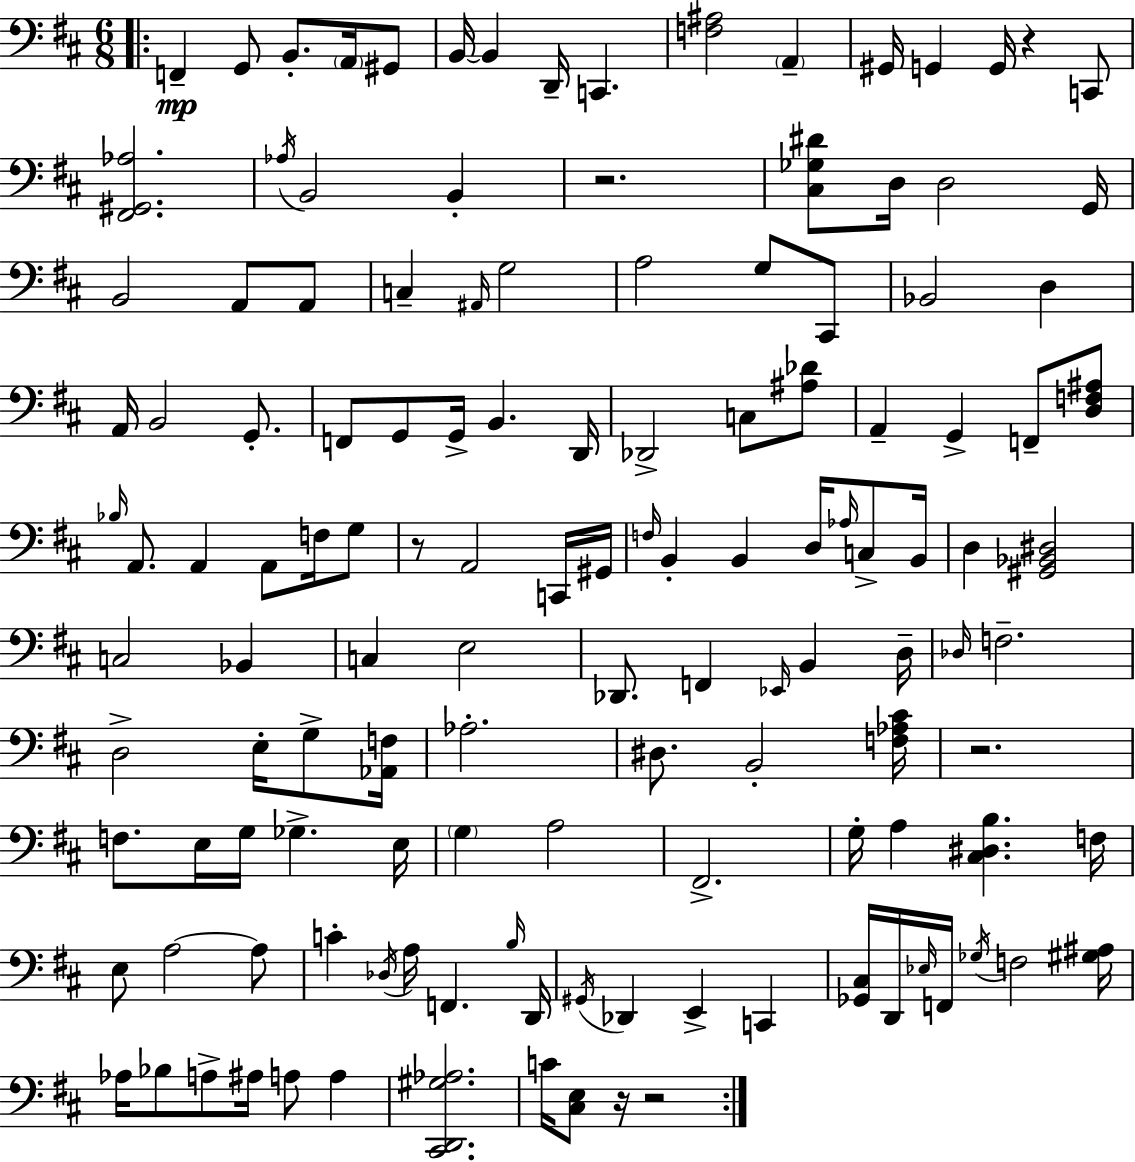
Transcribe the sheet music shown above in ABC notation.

X:1
T:
M:6/8
L:1/8
K:D clef=bass
|: !mp!!tenuto!=F,,2 G,, .B,,3/2 A,,/2 ^G,, | B,,/2- B,,2 !tenuto!D,,/2 =C,,3 | [=F,^A,]4 !tenuto!=A,,2 | ^G,,/2 =G,,2 =G,,/2 z2 =C,, |
[F,,^G,,_A,]6 | {/_A,/2} B,,4 .B,,2 | z6 | [C,_G,^D] =D,/2 =D,4 =G,,/2 |
B,,4 A,, A,, | !tenuto!=C,2 {^A,,/2} G,4 | A,4 G, C,, | _B,,4 D,2 |
A,,/2 B,,4 .G,,3/2 | =F,, G,, !accent!G,,/2 B,,3 D,,/2 | !accent!_D,,4 =C, [^A,_D] | !tenuto!A,,2 !accent!G,,2 !tenuto!=F,, [D,=F,^A,] |
{_B,/2} A,,3/2 A,,2 A,, =F,/2 G, | z A,,4 =C,,/2 ^G,,/2 | {=F,/2} .B,,2 B,,2 D,/2 {_A,/2} !accent!=C, B,,/2 | D,2 [^G,,_B,,^D,]4 |
=C,4 _B,,2 | =C,2 E,4 | _D,,3/2 =F,,2 {_E,,/2} B,,2 !tenuto!=D,/2 | {_D,/2} !tenuto!=F,6 |
!accent!D,4 .E,/2 !accent!G, [_A,,=F,]/2 | ._A,6 | ^D,3/2 .B,,4 [=F,_A,C]/2 | z6 |
=F,3/2 E,/2 G,/2 !accent!_G,3 E,/2 | G,2 A,4 | !accent!F,,6 | .G,/2 A,2 [C,^D,B,]3 =F,/2 |
E, A,4- A, | .=C2 {/_D,/2} A,/2 =F,,3 {B,/2} =D,,/2 | {/^G,,/2} _D,,2 !accent!E,,2 =C,,2 | [_G,,C,]/2 D,,/2 {_E,/2} =F,,/2 {/_G,/2} =F,4 [^G,^A,]/2 |
_A,/2 _B, !accent!=A, ^A,/2 =A, =A,2 | [C,,D,,^G,_A,]6 | =C/2 [^C,E,] z/2 z4 :|